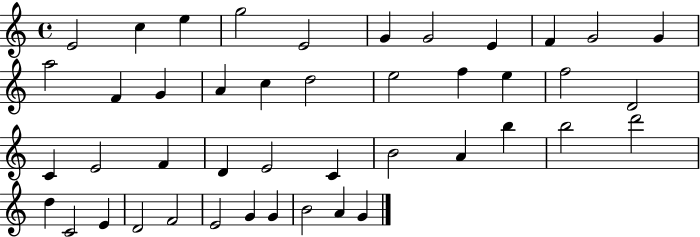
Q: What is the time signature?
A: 4/4